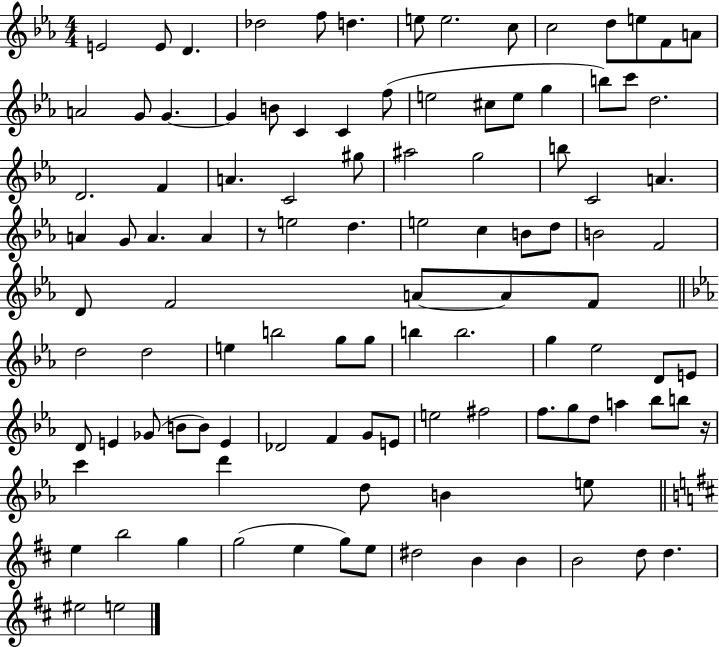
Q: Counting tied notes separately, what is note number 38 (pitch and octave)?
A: C4